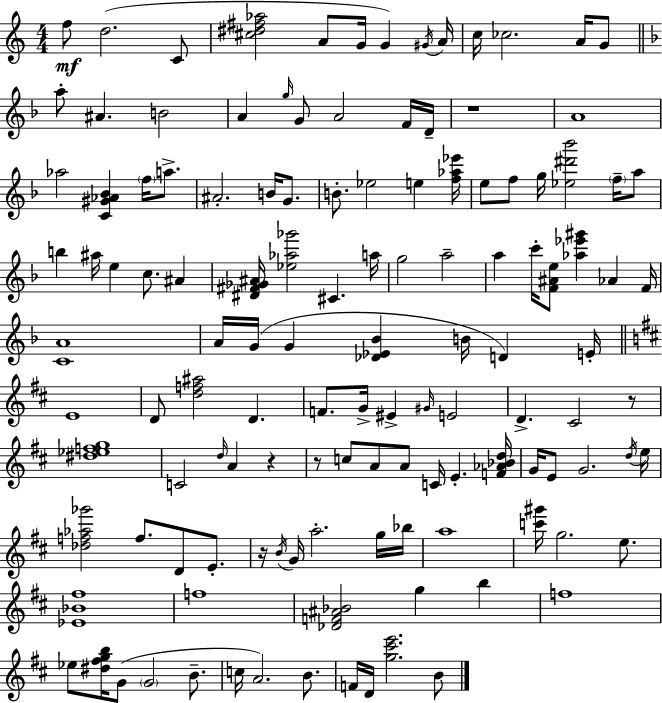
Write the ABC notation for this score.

X:1
T:
M:4/4
L:1/8
K:C
!mf!f (d6 C | [^c^d^f_a]4 =A G/2 G2) {/^G/2} =A/2 | c/2 _c6 A/2 G ||
K:F
.a ^A3 =B4 | A2 {g/2} G A4 F/2 !tenuto!D/2 | z8 | A8 |
_a4 [C^G_AB]2 f/2 !accent!=a3/2 | .^A6 =B/2 G3/2 | .=B3/2 _e4 =e2 [f_a_e']/2 | e f g/2 [_e^d'b']4 !tenuto!f/2 a |
=b2 ^a/2 e2 c3/2 ^A2 | [^D^F_G^A]/2 [_e_a_g']4 ^C3 =a/2 | g4 !tenuto!a4 | a2 .c'/2 [F^Ae] [_a_e'^g']2 _A2 F/2 |
[CA]8 | A/2 (G/2 G2 [_D_EB]2 =B/2 =D2) .=E/2 ||
K:Bm
E8 | D [d=f^a]4 D3 | =F3/2 !accent!G/2 !accent!^E2 {^G/2} =E4 | !accent!D3 C4 z |
[^d_e=fg]8 | =C4 {d/2} A2 z2 | z =c A A =C/2 .E3 [=F_A_Bd]/2 | G/2 E G6 {/d/2} e/2 |
[_d=f_a_g']4 =f3/2 =D .E3/2 | z/2 {/B/2} G/2 .a6 g/2 _b/2 | a8 | [=c'^g']/2 =g6 e3/2 |
[_E_Bf]8 | =f8 | [_D=F^A_B]4 g2 =b2 | =f8 |
_e [^dfgb]/2 (G G4 !tenuto!B3/2 | =c/2 A6) B3/2 | =F/2 D/2 [gc'e']6 B |]